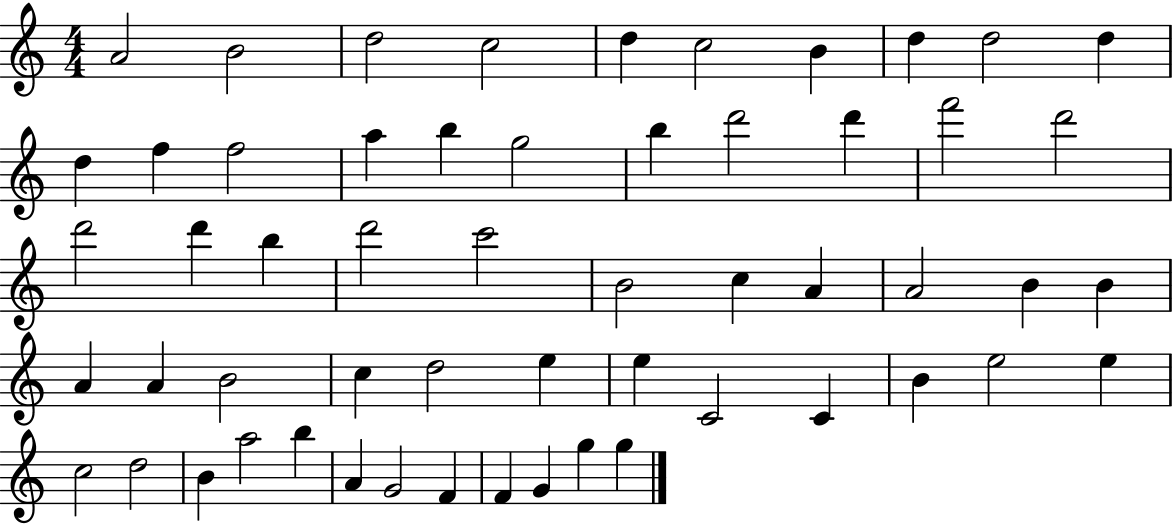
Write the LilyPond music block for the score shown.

{
  \clef treble
  \numericTimeSignature
  \time 4/4
  \key c \major
  a'2 b'2 | d''2 c''2 | d''4 c''2 b'4 | d''4 d''2 d''4 | \break d''4 f''4 f''2 | a''4 b''4 g''2 | b''4 d'''2 d'''4 | f'''2 d'''2 | \break d'''2 d'''4 b''4 | d'''2 c'''2 | b'2 c''4 a'4 | a'2 b'4 b'4 | \break a'4 a'4 b'2 | c''4 d''2 e''4 | e''4 c'2 c'4 | b'4 e''2 e''4 | \break c''2 d''2 | b'4 a''2 b''4 | a'4 g'2 f'4 | f'4 g'4 g''4 g''4 | \break \bar "|."
}